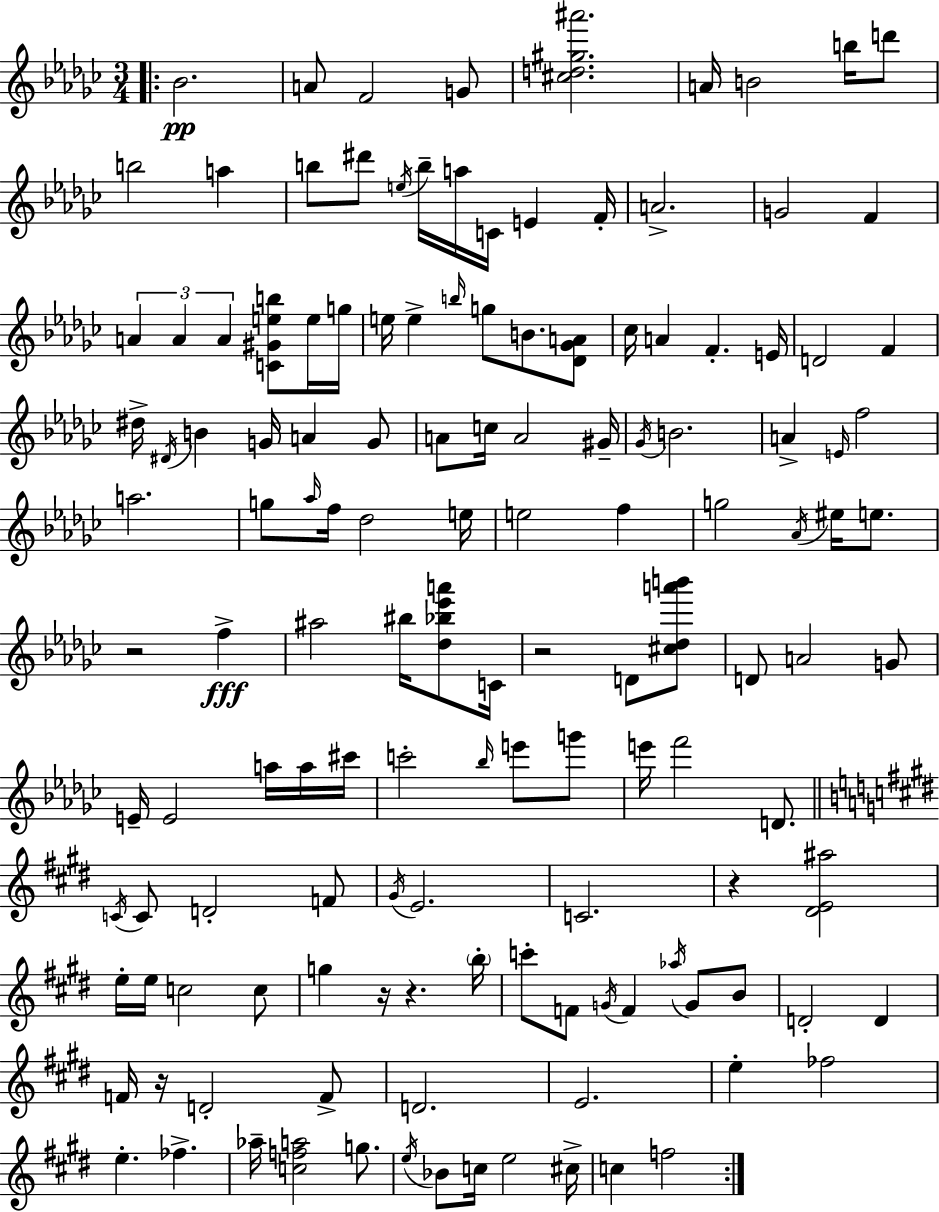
X:1
T:
M:3/4
L:1/8
K:Ebm
|: !pp!B6 | =A F4 =G | [^c=d^g^a']6 | =A/2 =B4 =b/2 =d' |
=b4 =a2 | =b ^d' {/=e/2} !tenuto!=b/2 =a/2 =C/2 =E2 .F/2 | !accent!=A6 | =G4 F2 |
(3=A2 =A2 =A2 [=C^G=e=b] =e/2 =g/2 | =e/2 !accent!=e2 {=b/2} =g =B3/2 [D_G=A] | c/2 =A2 .F3 =E/2 | =D4 F2 |
!accent!^d/2 {/^D/2} =B2 =G/2 =A2 =G | =A =c/2 =A4 !tenuto!^G/2 | {/G/2} =B6 | !accent!=A2 {=E/2} f4 |
=a6 | =g {a/2} f/2 d4 =e/2 | =e4 f2 | =g4 {/A/2} ^e/2 =e3/2 |
z4 !fff!!accent!f2 | ^a4 ^b/2 [d_be'=a'] =C/2 | z4 =D [^c_d=a'=b'] | =D =A4 =G |
!tenuto!=E/2 =E4 =a/2 =a/2 ^c'/2 | .=c'4 {b/2} =e' =g' | =e'/2 f'4 =D3/2 ||
K:E
{/=C/2} =C .=D4 =F | {/G/2} E6 | =C6 | z2 [DE^a]4 |
.e/2 e/2 =c4 =c | =g2 z/2 z3 .b/2 | .=c' =F {/=G/2} =F2 {/_a/2} =G B | .=D4 =D2 |
=F/2 z/2 .=D4 !accent!=F | =D6 | E6 | .e2 _f4 |
.e3 !accent!_f3 | !tenuto!_a/2 [=c=f=a]4 =g3/2 | {/e/2} _B =c/2 e4 !accent!^c/2 | =c2 =f4 :|